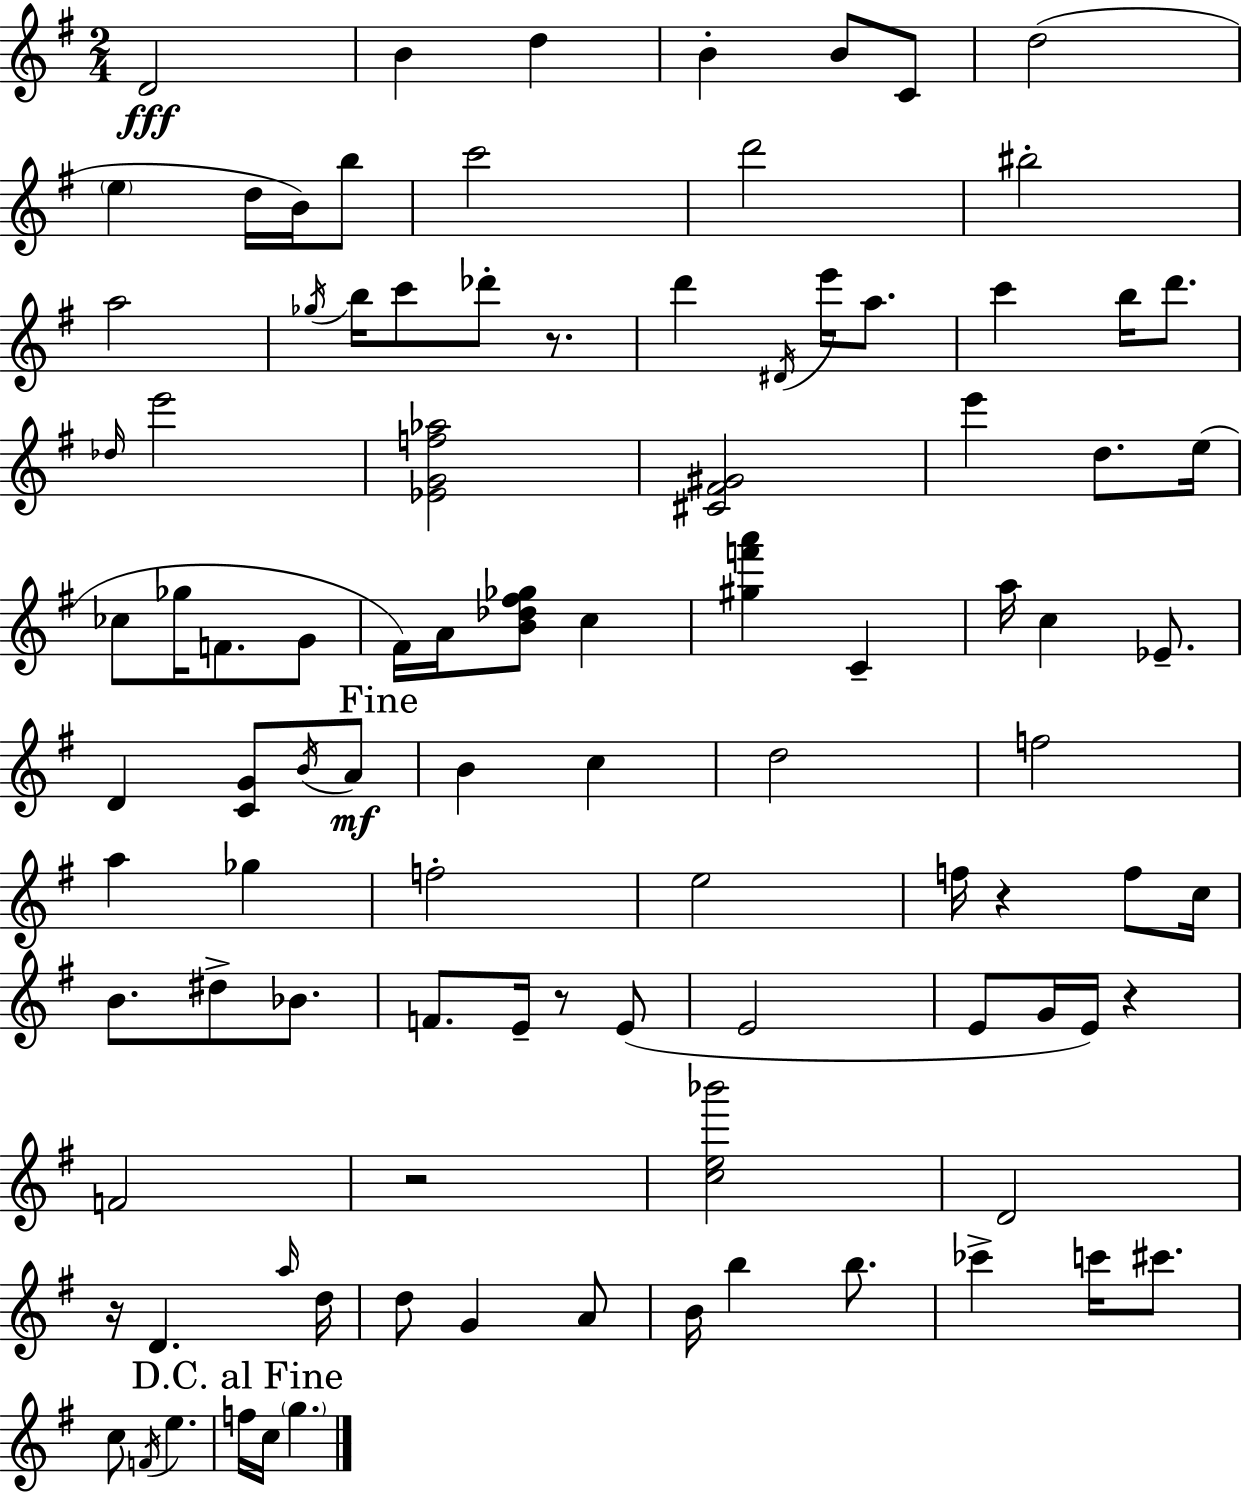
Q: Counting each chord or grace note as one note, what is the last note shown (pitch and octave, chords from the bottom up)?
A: G5